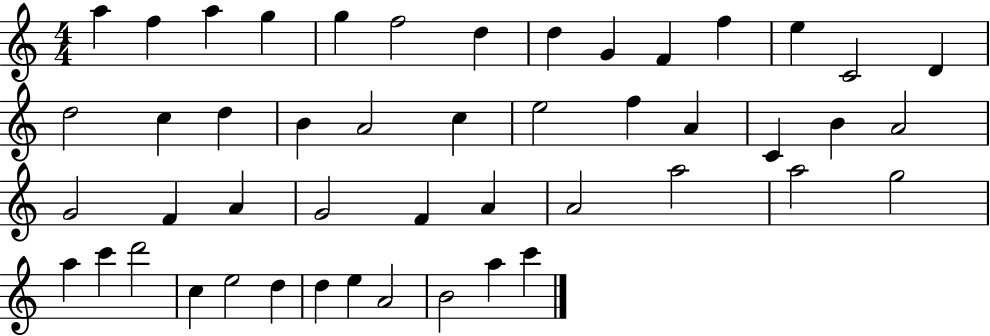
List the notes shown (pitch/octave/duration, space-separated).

A5/q F5/q A5/q G5/q G5/q F5/h D5/q D5/q G4/q F4/q F5/q E5/q C4/h D4/q D5/h C5/q D5/q B4/q A4/h C5/q E5/h F5/q A4/q C4/q B4/q A4/h G4/h F4/q A4/q G4/h F4/q A4/q A4/h A5/h A5/h G5/h A5/q C6/q D6/h C5/q E5/h D5/q D5/q E5/q A4/h B4/h A5/q C6/q